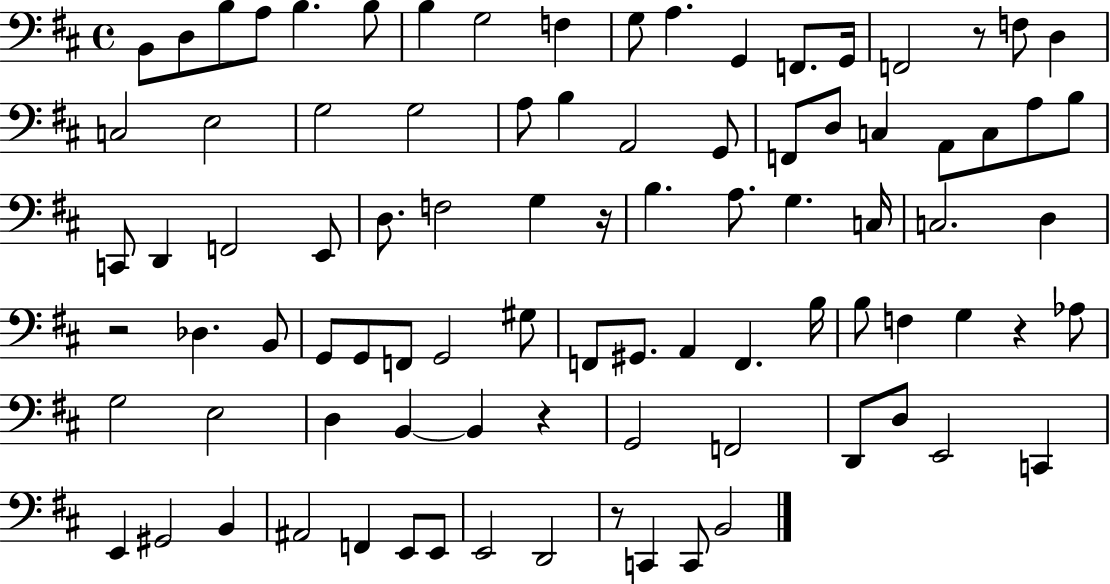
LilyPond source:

{
  \clef bass
  \time 4/4
  \defaultTimeSignature
  \key d \major
  b,8 d8 b8 a8 b4. b8 | b4 g2 f4 | g8 a4. g,4 f,8. g,16 | f,2 r8 f8 d4 | \break c2 e2 | g2 g2 | a8 b4 a,2 g,8 | f,8 d8 c4 a,8 c8 a8 b8 | \break c,8 d,4 f,2 e,8 | d8. f2 g4 r16 | b4. a8. g4. c16 | c2. d4 | \break r2 des4. b,8 | g,8 g,8 f,8 g,2 gis8 | f,8 gis,8. a,4 f,4. b16 | b8 f4 g4 r4 aes8 | \break g2 e2 | d4 b,4~ b,4 r4 | g,2 f,2 | d,8 d8 e,2 c,4 | \break e,4 gis,2 b,4 | ais,2 f,4 e,8 e,8 | e,2 d,2 | r8 c,4 c,8 b,2 | \break \bar "|."
}